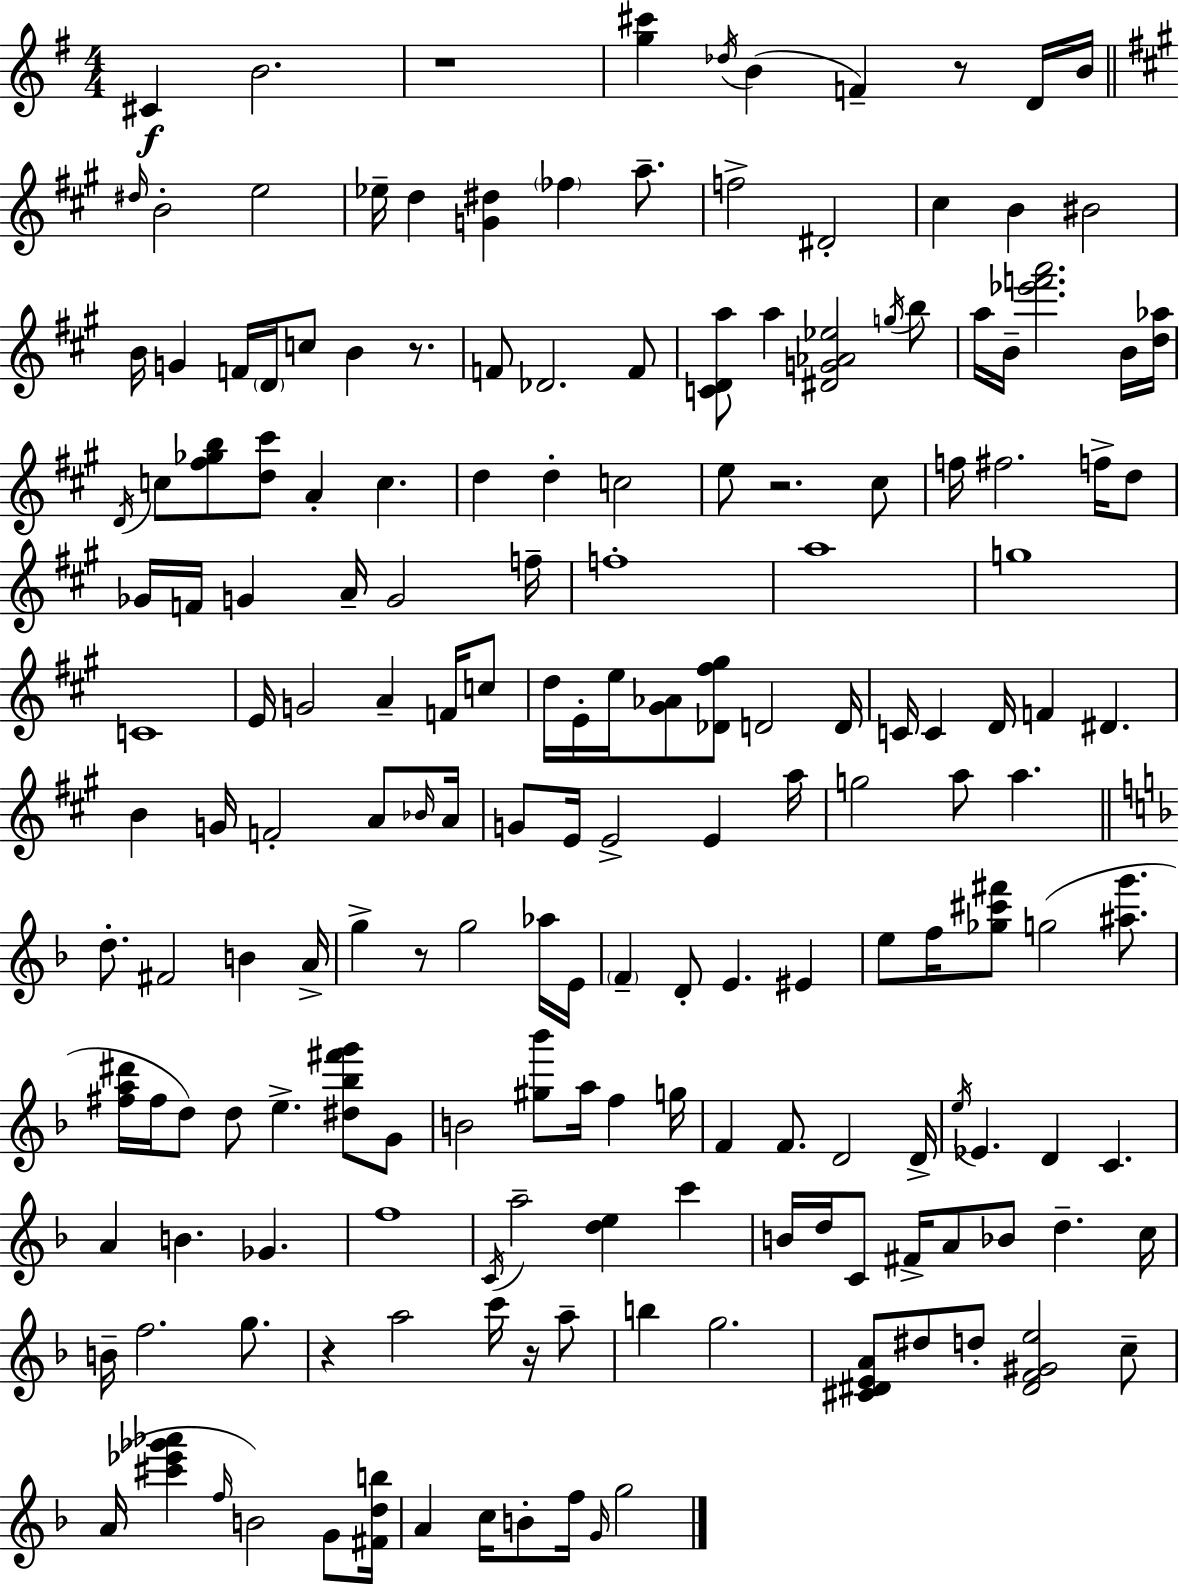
{
  \clef treble
  \numericTimeSignature
  \time 4/4
  \key e \minor
  cis'4\f b'2. | r1 | <g'' cis'''>4 \acciaccatura { des''16 }( b'4 f'4--) r8 d'16 b'16 | \bar "||" \break \key a \major \grace { dis''16 } b'2-. e''2 | ees''16-- d''4 <g' dis''>4 \parenthesize fes''4 a''8.-- | f''2-> dis'2-. | cis''4 b'4 bis'2 | \break b'16 g'4 f'16 \parenthesize d'16 c''8 b'4 r8. | f'8 des'2. f'8 | <c' d' a''>8 a''4 <dis' g' aes' ees''>2 \acciaccatura { g''16 } b''8 | a''16 b'16-- <ees''' f''' a'''>2. b'16 <d'' aes''>16 | \break \acciaccatura { d'16 } c''8 <fis'' ges'' b''>8 <d'' cis'''>8 a'4-. c''4. | d''4 d''4-. c''2 | e''8 r2. cis''8 | f''16 fis''2. f''16-> d''8 | \break ges'16 f'16 g'4 a'16-- g'2 f''16-- | f''1-. | a''1 | g''1 | \break c'1 | e'16 g'2 a'4-- f'16 c''8 | d''16 e'16-. e''16 <gis' aes'>8 <des' fis'' gis''>8 d'2 d'16 | c'16 c'4 d'16 f'4 dis'4. | \break b'4 g'16 f'2-. a'8 \grace { bes'16 } a'16 | g'8 e'16 e'2-> e'4 a''16 | g''2 a''8 a''4. | \bar "||" \break \key d \minor d''8.-. fis'2 b'4 a'16-> | g''4-> r8 g''2 aes''16 e'16 | \parenthesize f'4-- d'8-. e'4. eis'4 | e''8 f''16 <ges'' cis''' fis'''>8 g''2( <ais'' g'''>8. | \break <fis'' a'' dis'''>16 fis''16 d''8) d''8 e''4.-> <dis'' bes'' fis''' g'''>8 g'8 | b'2 <gis'' bes'''>8 a''16 f''4 g''16 | f'4 f'8. d'2 d'16-> | \acciaccatura { e''16 } ees'4. d'4 c'4. | \break a'4 b'4. ges'4. | f''1 | \acciaccatura { c'16 } a''2-- <d'' e''>4 c'''4 | b'16 d''16 c'8 fis'16-> a'8 bes'8 d''4.-- c''16 | \break b'16-- f''2. g''8. | r4 a''2 c'''16 r16 a''8-- | b''4 g''2. | <cis' dis' e' a'>8 dis''8 d''8-. <dis' f' gis' e''>2 c''8-- | \break a'16( <cis''' ees''' ges''' aes'''>4 \grace { f''16 } b'2) g'8 <fis' d'' b''>16 | a'4 c''16 b'8-. f''16 \grace { g'16 } g''2 | \bar "|."
}